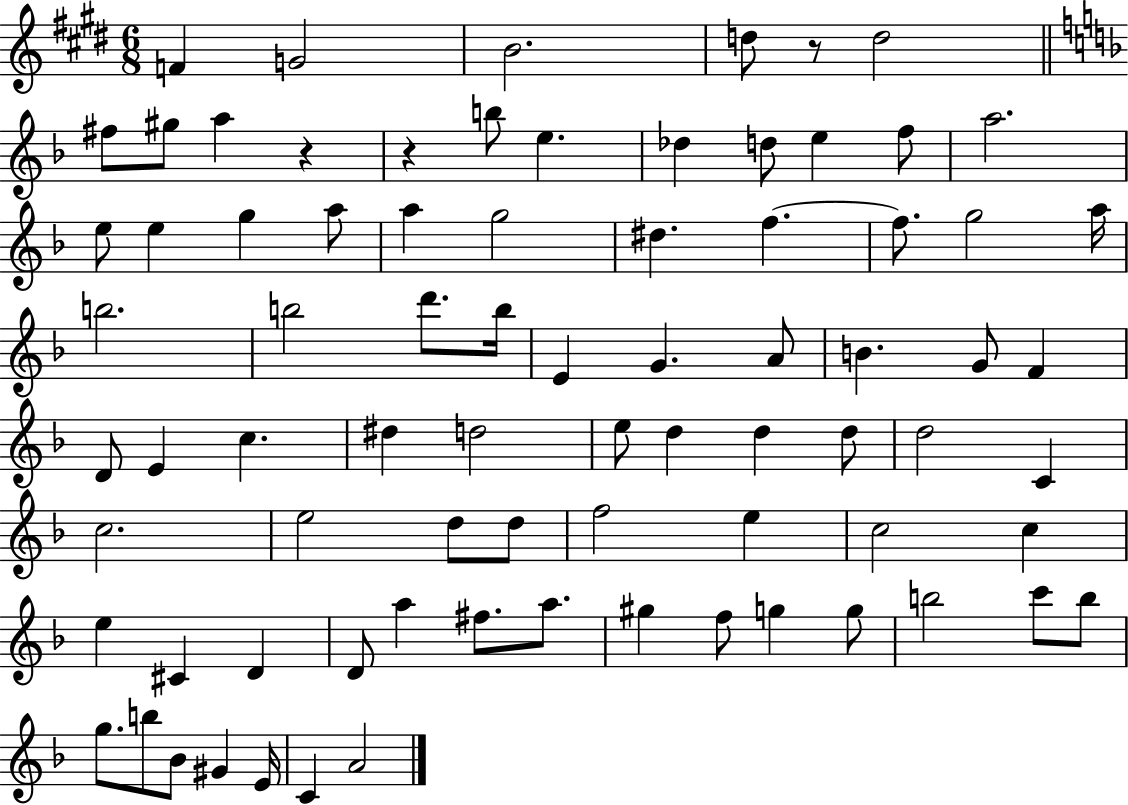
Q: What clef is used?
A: treble